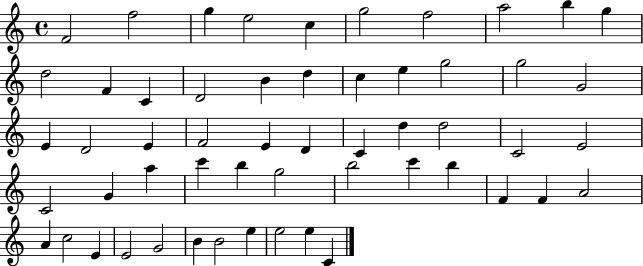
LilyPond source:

{
  \clef treble
  \time 4/4
  \defaultTimeSignature
  \key c \major
  f'2 f''2 | g''4 e''2 c''4 | g''2 f''2 | a''2 b''4 g''4 | \break d''2 f'4 c'4 | d'2 b'4 d''4 | c''4 e''4 g''2 | g''2 g'2 | \break e'4 d'2 e'4 | f'2 e'4 d'4 | c'4 d''4 d''2 | c'2 e'2 | \break c'2 g'4 a''4 | c'''4 b''4 g''2 | b''2 c'''4 b''4 | f'4 f'4 a'2 | \break a'4 c''2 e'4 | e'2 g'2 | b'4 b'2 e''4 | e''2 e''4 c'4 | \break \bar "|."
}